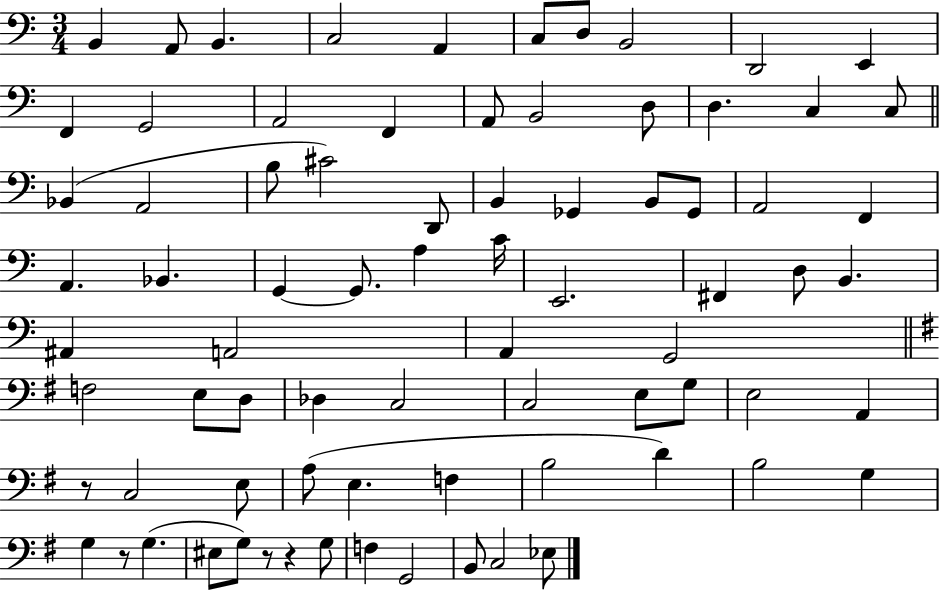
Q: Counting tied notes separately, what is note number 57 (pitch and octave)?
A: E3